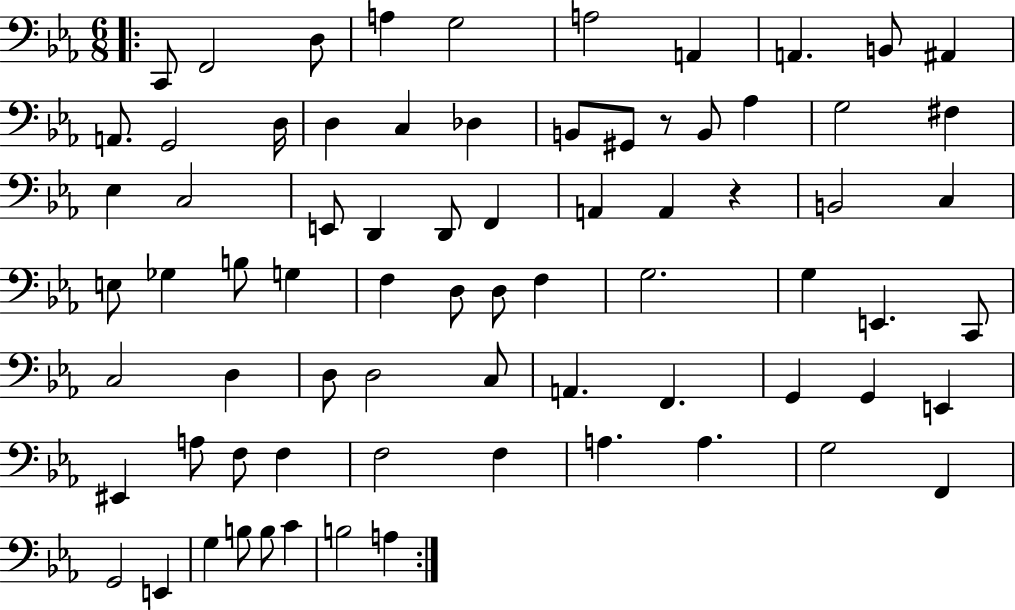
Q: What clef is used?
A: bass